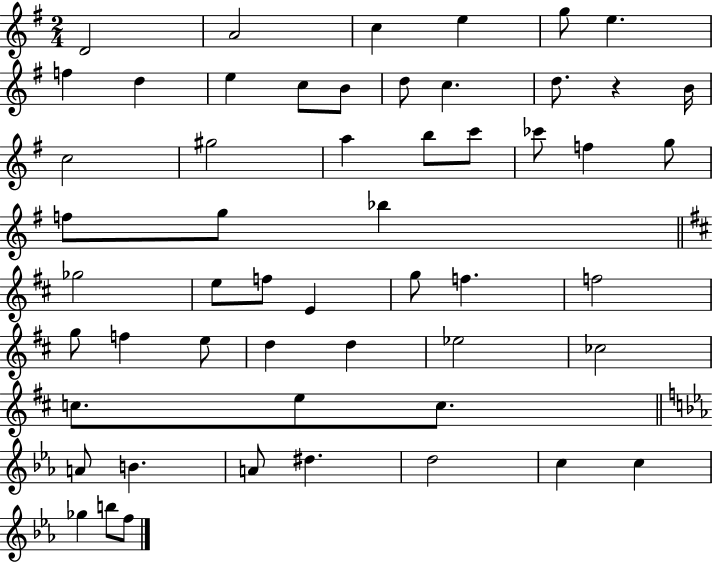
D4/h A4/h C5/q E5/q G5/e E5/q. F5/q D5/q E5/q C5/e B4/e D5/e C5/q. D5/e. R/q B4/s C5/h G#5/h A5/q B5/e C6/e Cb6/e F5/q G5/e F5/e G5/e Bb5/q Gb5/h E5/e F5/e E4/q G5/e F5/q. F5/h G5/e F5/q E5/e D5/q D5/q Eb5/h Cb5/h C5/e. E5/e C5/e. A4/e B4/q. A4/e D#5/q. D5/h C5/q C5/q Gb5/q B5/e F5/e